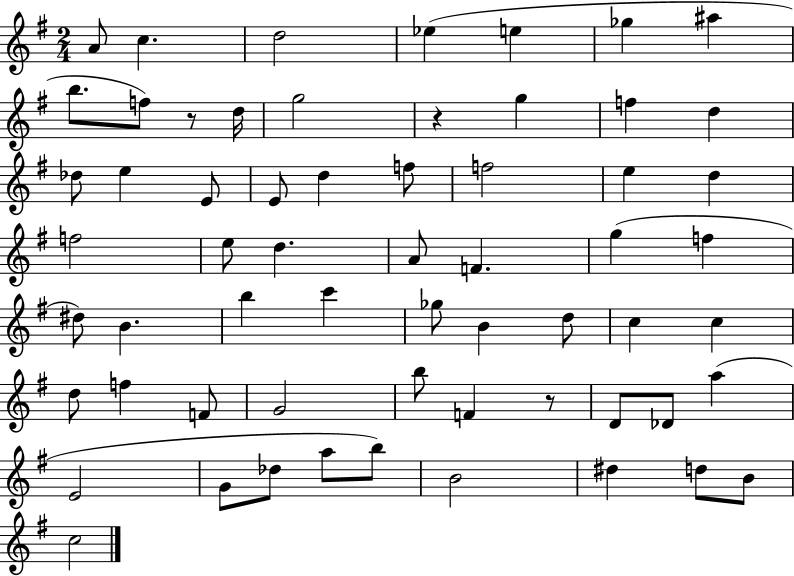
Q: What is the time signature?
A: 2/4